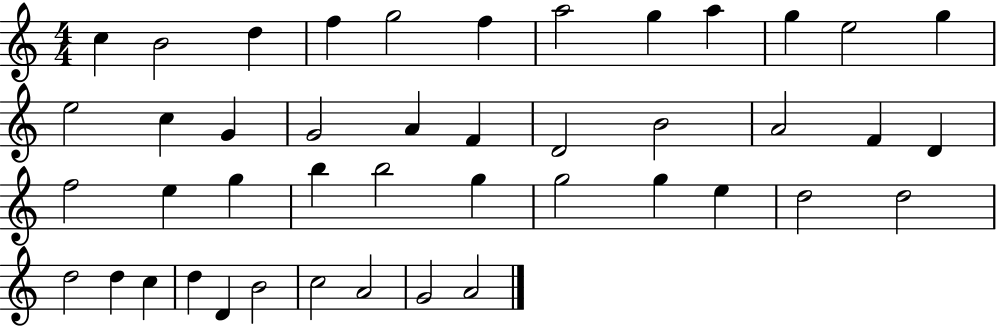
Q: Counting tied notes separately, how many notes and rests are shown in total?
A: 44